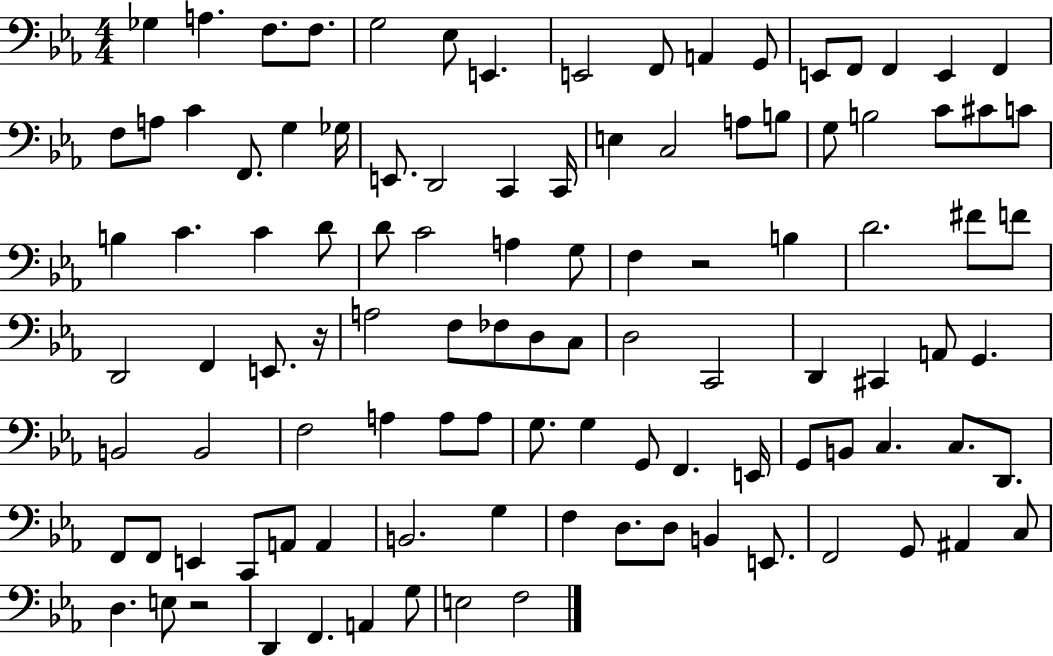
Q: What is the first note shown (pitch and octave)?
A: Gb3